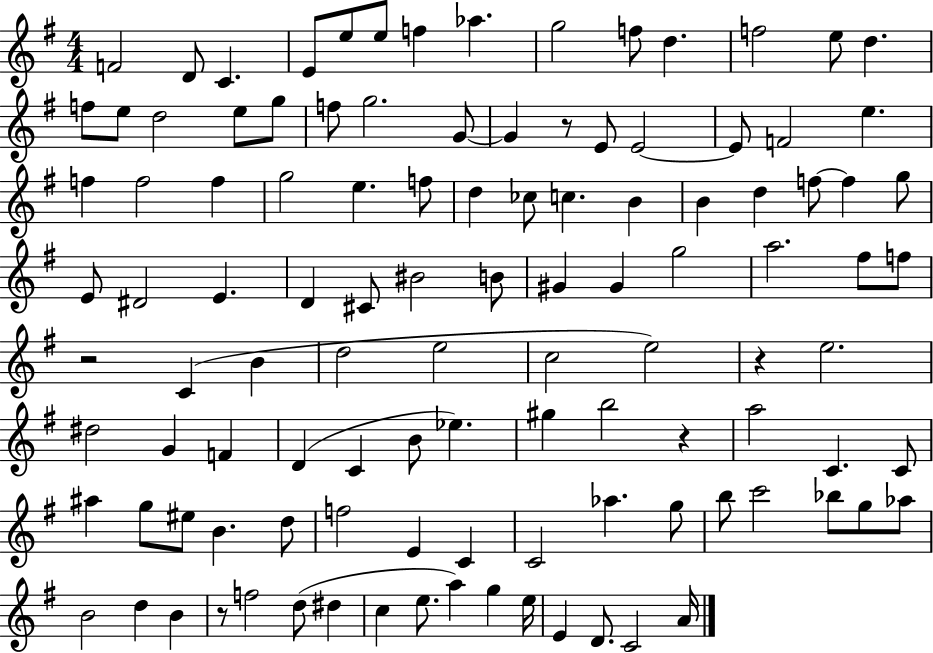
F4/h D4/e C4/q. E4/e E5/e E5/e F5/q Ab5/q. G5/h F5/e D5/q. F5/h E5/e D5/q. F5/e E5/e D5/h E5/e G5/e F5/e G5/h. G4/e G4/q R/e E4/e E4/h E4/e F4/h E5/q. F5/q F5/h F5/q G5/h E5/q. F5/e D5/q Cb5/e C5/q. B4/q B4/q D5/q F5/e F5/q G5/e E4/e D#4/h E4/q. D4/q C#4/e B#4/h B4/e G#4/q G#4/q G5/h A5/h. F#5/e F5/e R/h C4/q B4/q D5/h E5/h C5/h E5/h R/q E5/h. D#5/h G4/q F4/q D4/q C4/q B4/e Eb5/q. G#5/q B5/h R/q A5/h C4/q. C4/e A#5/q G5/e E#5/e B4/q. D5/e F5/h E4/q C4/q C4/h Ab5/q. G5/e B5/e C6/h Bb5/e G5/e Ab5/e B4/h D5/q B4/q R/e F5/h D5/e D#5/q C5/q E5/e. A5/q G5/q E5/s E4/q D4/e. C4/h A4/s